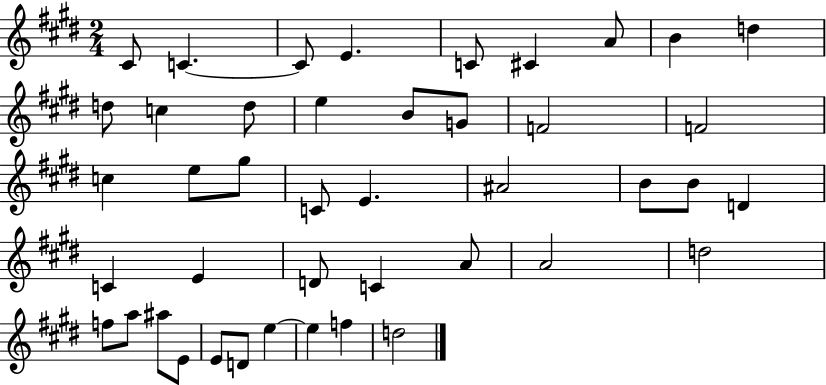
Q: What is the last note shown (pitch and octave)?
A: D5